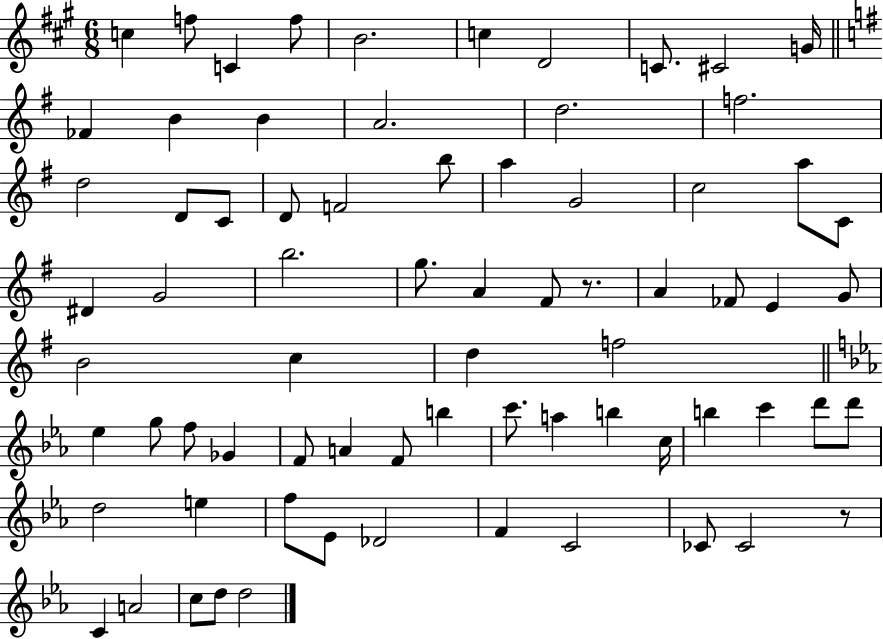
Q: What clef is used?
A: treble